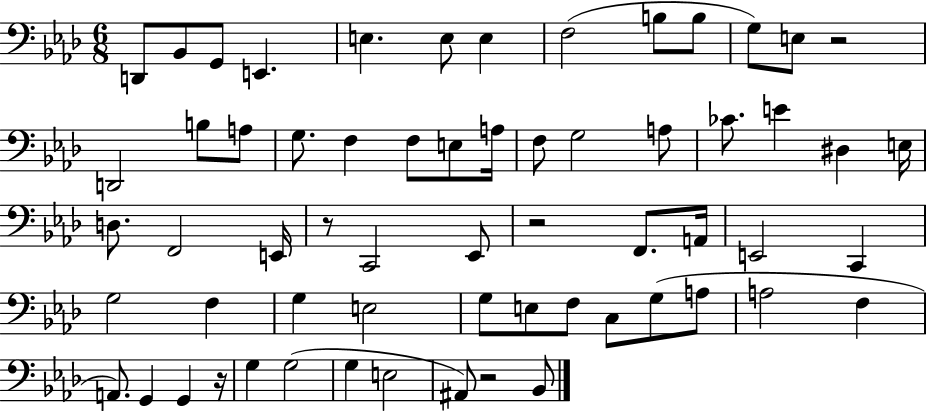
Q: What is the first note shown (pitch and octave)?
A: D2